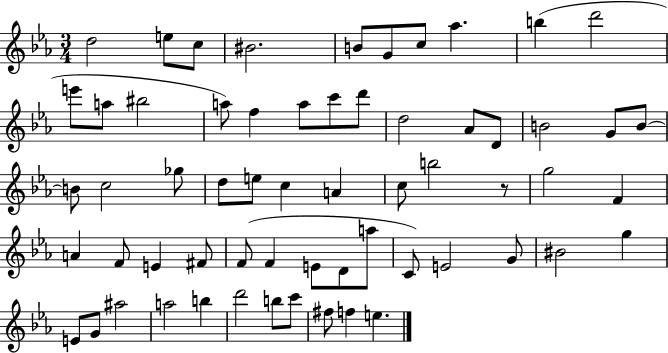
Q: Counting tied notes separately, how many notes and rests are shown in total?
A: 61